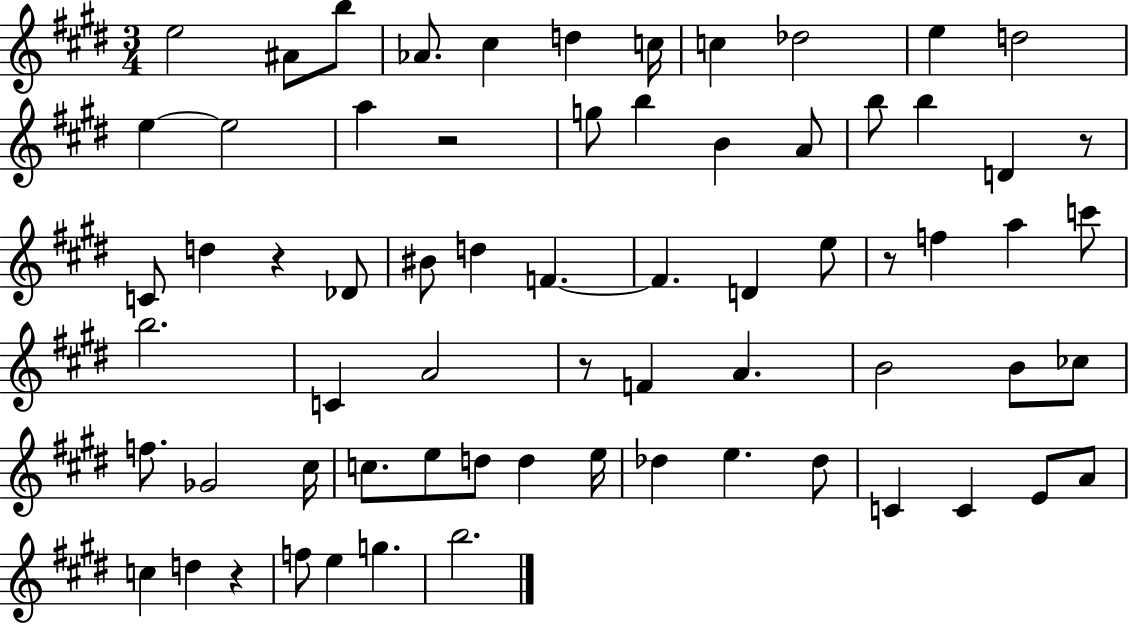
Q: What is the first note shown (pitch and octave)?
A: E5